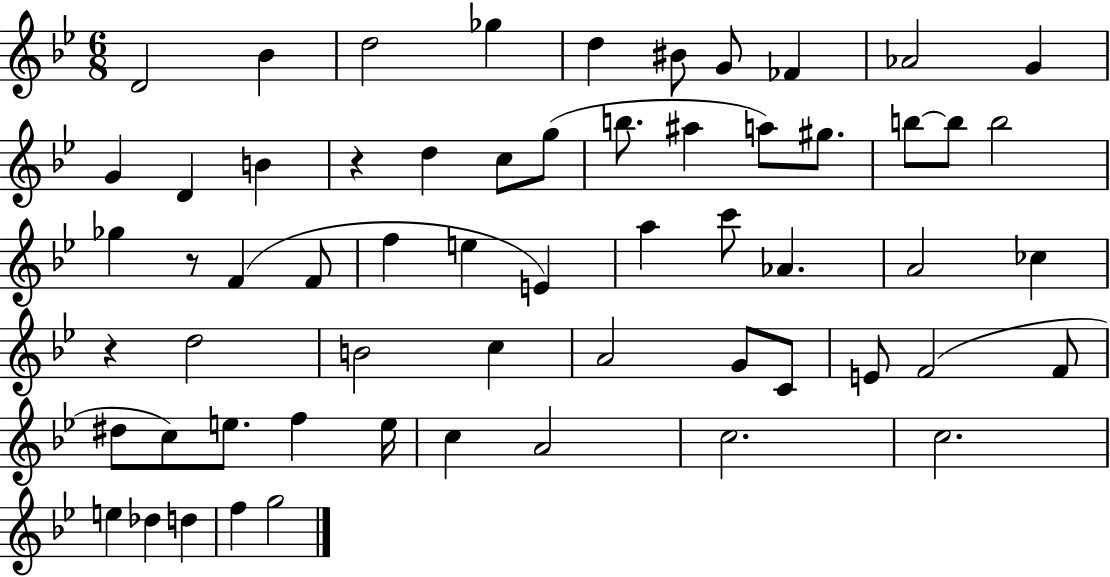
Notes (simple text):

D4/h Bb4/q D5/h Gb5/q D5/q B#4/e G4/e Fb4/q Ab4/h G4/q G4/q D4/q B4/q R/q D5/q C5/e G5/e B5/e. A#5/q A5/e G#5/e. B5/e B5/e B5/h Gb5/q R/e F4/q F4/e F5/q E5/q E4/q A5/q C6/e Ab4/q. A4/h Cb5/q R/q D5/h B4/h C5/q A4/h G4/e C4/e E4/e F4/h F4/e D#5/e C5/e E5/e. F5/q E5/s C5/q A4/h C5/h. C5/h. E5/q Db5/q D5/q F5/q G5/h